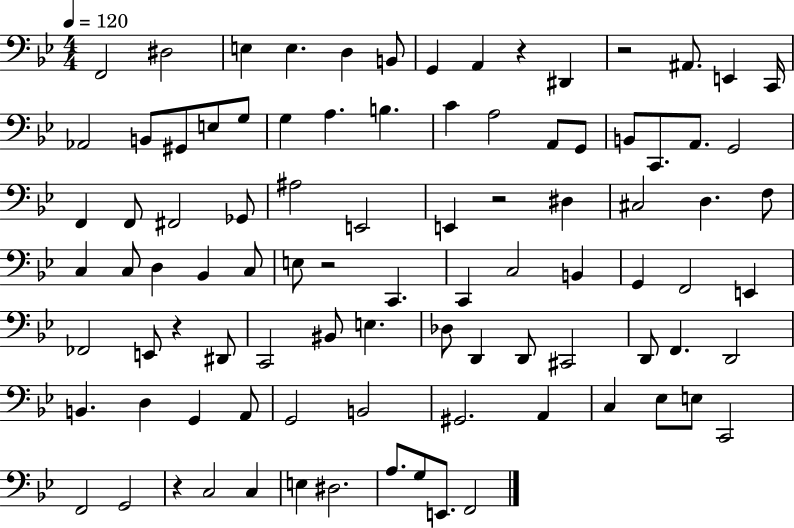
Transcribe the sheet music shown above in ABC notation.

X:1
T:
M:4/4
L:1/8
Q:1/4=120
K:Bb clef=bass
F,,4 ^D,4 | =E,2 =E,3 D,2 =B,, | G,,2 A,,2 z2 ^D,,2 | z4 ^A,,3/2 =E,,2 C,,/2 |
_A,,4 =B,, ^G,, =E, =G, | G,2 A,3 =B,3 | C2 A,4 A,, G,, | =B,, C,,3/2 A,,3/2 G,,4 |
F,,2 F,, ^F,,4 _G,, | ^A,4 =E,,4 | =E,,2 z4 ^D,2 | ^C,4 D,3 F, |
C,2 C, D,2 B,,2 C, | =E, z4 C,,3 | C,,2 C,4 =B,,2 | G,,2 F,,4 =E,,2 |
_F,,4 =E,, z2 ^D,, | C,,4 ^B,, =E,3 | _D, =D,,2 =D,, ^C,,4 | D,, F,,3 D,,4 |
=B,,3 D,2 G,,2 A,, | G,,4 =B,,4 | ^G,,6 A,,2 | C,2 E, =E, C,,4 |
F,,4 G,,4 | z2 C,4 C,2 | =E,2 ^D,6 | A,3/2 G, =E,,3/2 F,,4 |]